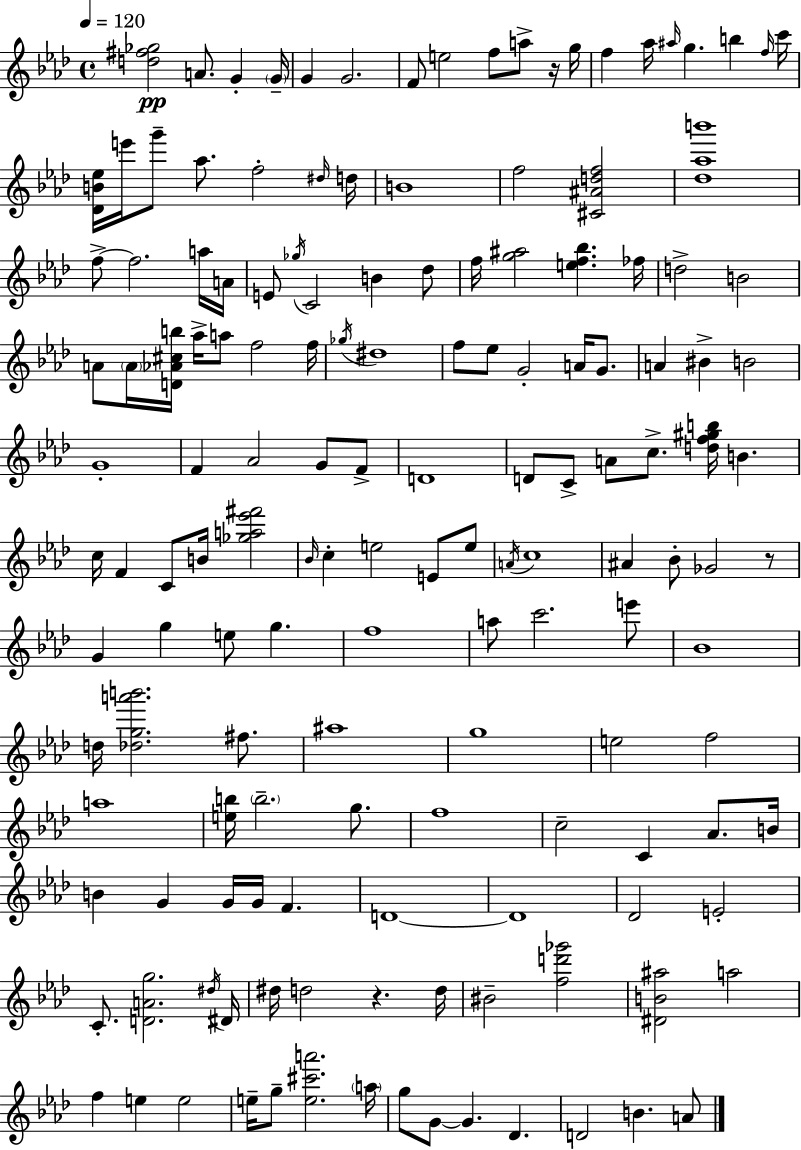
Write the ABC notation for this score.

X:1
T:
M:C
L:1/8
Q:1/4=120
K:Fm
!pp![=d^f_g]4 =A3/2 .=G2 !tenuto!=G/2 | G2 G6 | F =e4 f !accent!=a z/2 g/2 | f2 a/2 {^a/2} g3 =b2 {f/2} c'/2 |
[D=Be]/2 =e'/2 !tenuto!g' a3/2 .f4 {^d/2} =d/2 | =B8 | f4 [^C^A=df]4 | [da=b']8 |
!accent!f- f6 =a/2 =A/2 | =E {/_g/2} C4 =B2 d | f/2 [g^a]4 [=efb]3 _f/2 | !accent!=d4 =B4 |
=A =A/2 [=D_A^c=b]/2 !accent!_a/2 =a f4 f/2 | {/_g/2} ^d8 | f e .G4 =A/2 G3/2 | =A2 !accent!^B2 =B4 |
.G8 | F2 A4 G !accent!F | =D8 | =D !accent!C =A !accent!c3/2 [=df^g=b]/2 =B3 |
c/2 F2 C =B/2 [_g=ae'^f']4 | {B/2} .c2 =e4 =E =e | {/=A/2} c8 | ^A2 .B _G4 z |
G2 g2 =e g3 | f8 | =a c'6 =e' | B8 |
=d/2 [_dg=a'=b']6 ^f3/2 | ^a8 | g8 | =e4 f4 |
=a8 | [=e=b]/2 !tenuto!=b6 g3/2 | f8 | !tenuto!c4 C2 A3/2 =B/2 |
=B2 G2 G/2 G/2 F3 | =D8- | =D8 | D4 .=E4 |
.C3/2 [=D=Ag]6 {/^d/2} ^D/2 | ^d/2 =d4 z3 =d/2 | !tenuto!^B4 [f=d'_g']4 | [^D=B^a]4 =a4 |
f2 =e2 =e4 | !tenuto!=e/2 !tenuto!g [=e^c'=a']6 =a/2 | g G- G3 D3 | =D4 =B3 =A |]